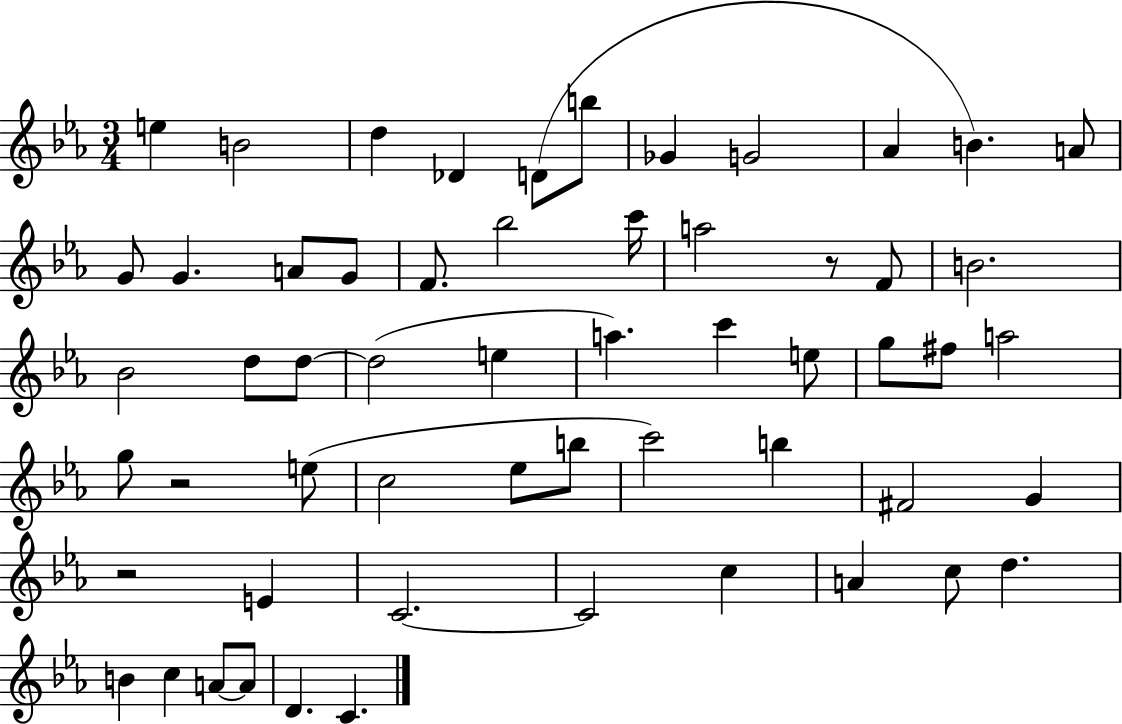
{
  \clef treble
  \numericTimeSignature
  \time 3/4
  \key ees \major
  e''4 b'2 | d''4 des'4 d'8( b''8 | ges'4 g'2 | aes'4 b'4.) a'8 | \break g'8 g'4. a'8 g'8 | f'8. bes''2 c'''16 | a''2 r8 f'8 | b'2. | \break bes'2 d''8 d''8~ | d''2( e''4 | a''4.) c'''4 e''8 | g''8 fis''8 a''2 | \break g''8 r2 e''8( | c''2 ees''8 b''8 | c'''2) b''4 | fis'2 g'4 | \break r2 e'4 | c'2.~ | c'2 c''4 | a'4 c''8 d''4. | \break b'4 c''4 a'8~ a'8 | d'4. c'4. | \bar "|."
}